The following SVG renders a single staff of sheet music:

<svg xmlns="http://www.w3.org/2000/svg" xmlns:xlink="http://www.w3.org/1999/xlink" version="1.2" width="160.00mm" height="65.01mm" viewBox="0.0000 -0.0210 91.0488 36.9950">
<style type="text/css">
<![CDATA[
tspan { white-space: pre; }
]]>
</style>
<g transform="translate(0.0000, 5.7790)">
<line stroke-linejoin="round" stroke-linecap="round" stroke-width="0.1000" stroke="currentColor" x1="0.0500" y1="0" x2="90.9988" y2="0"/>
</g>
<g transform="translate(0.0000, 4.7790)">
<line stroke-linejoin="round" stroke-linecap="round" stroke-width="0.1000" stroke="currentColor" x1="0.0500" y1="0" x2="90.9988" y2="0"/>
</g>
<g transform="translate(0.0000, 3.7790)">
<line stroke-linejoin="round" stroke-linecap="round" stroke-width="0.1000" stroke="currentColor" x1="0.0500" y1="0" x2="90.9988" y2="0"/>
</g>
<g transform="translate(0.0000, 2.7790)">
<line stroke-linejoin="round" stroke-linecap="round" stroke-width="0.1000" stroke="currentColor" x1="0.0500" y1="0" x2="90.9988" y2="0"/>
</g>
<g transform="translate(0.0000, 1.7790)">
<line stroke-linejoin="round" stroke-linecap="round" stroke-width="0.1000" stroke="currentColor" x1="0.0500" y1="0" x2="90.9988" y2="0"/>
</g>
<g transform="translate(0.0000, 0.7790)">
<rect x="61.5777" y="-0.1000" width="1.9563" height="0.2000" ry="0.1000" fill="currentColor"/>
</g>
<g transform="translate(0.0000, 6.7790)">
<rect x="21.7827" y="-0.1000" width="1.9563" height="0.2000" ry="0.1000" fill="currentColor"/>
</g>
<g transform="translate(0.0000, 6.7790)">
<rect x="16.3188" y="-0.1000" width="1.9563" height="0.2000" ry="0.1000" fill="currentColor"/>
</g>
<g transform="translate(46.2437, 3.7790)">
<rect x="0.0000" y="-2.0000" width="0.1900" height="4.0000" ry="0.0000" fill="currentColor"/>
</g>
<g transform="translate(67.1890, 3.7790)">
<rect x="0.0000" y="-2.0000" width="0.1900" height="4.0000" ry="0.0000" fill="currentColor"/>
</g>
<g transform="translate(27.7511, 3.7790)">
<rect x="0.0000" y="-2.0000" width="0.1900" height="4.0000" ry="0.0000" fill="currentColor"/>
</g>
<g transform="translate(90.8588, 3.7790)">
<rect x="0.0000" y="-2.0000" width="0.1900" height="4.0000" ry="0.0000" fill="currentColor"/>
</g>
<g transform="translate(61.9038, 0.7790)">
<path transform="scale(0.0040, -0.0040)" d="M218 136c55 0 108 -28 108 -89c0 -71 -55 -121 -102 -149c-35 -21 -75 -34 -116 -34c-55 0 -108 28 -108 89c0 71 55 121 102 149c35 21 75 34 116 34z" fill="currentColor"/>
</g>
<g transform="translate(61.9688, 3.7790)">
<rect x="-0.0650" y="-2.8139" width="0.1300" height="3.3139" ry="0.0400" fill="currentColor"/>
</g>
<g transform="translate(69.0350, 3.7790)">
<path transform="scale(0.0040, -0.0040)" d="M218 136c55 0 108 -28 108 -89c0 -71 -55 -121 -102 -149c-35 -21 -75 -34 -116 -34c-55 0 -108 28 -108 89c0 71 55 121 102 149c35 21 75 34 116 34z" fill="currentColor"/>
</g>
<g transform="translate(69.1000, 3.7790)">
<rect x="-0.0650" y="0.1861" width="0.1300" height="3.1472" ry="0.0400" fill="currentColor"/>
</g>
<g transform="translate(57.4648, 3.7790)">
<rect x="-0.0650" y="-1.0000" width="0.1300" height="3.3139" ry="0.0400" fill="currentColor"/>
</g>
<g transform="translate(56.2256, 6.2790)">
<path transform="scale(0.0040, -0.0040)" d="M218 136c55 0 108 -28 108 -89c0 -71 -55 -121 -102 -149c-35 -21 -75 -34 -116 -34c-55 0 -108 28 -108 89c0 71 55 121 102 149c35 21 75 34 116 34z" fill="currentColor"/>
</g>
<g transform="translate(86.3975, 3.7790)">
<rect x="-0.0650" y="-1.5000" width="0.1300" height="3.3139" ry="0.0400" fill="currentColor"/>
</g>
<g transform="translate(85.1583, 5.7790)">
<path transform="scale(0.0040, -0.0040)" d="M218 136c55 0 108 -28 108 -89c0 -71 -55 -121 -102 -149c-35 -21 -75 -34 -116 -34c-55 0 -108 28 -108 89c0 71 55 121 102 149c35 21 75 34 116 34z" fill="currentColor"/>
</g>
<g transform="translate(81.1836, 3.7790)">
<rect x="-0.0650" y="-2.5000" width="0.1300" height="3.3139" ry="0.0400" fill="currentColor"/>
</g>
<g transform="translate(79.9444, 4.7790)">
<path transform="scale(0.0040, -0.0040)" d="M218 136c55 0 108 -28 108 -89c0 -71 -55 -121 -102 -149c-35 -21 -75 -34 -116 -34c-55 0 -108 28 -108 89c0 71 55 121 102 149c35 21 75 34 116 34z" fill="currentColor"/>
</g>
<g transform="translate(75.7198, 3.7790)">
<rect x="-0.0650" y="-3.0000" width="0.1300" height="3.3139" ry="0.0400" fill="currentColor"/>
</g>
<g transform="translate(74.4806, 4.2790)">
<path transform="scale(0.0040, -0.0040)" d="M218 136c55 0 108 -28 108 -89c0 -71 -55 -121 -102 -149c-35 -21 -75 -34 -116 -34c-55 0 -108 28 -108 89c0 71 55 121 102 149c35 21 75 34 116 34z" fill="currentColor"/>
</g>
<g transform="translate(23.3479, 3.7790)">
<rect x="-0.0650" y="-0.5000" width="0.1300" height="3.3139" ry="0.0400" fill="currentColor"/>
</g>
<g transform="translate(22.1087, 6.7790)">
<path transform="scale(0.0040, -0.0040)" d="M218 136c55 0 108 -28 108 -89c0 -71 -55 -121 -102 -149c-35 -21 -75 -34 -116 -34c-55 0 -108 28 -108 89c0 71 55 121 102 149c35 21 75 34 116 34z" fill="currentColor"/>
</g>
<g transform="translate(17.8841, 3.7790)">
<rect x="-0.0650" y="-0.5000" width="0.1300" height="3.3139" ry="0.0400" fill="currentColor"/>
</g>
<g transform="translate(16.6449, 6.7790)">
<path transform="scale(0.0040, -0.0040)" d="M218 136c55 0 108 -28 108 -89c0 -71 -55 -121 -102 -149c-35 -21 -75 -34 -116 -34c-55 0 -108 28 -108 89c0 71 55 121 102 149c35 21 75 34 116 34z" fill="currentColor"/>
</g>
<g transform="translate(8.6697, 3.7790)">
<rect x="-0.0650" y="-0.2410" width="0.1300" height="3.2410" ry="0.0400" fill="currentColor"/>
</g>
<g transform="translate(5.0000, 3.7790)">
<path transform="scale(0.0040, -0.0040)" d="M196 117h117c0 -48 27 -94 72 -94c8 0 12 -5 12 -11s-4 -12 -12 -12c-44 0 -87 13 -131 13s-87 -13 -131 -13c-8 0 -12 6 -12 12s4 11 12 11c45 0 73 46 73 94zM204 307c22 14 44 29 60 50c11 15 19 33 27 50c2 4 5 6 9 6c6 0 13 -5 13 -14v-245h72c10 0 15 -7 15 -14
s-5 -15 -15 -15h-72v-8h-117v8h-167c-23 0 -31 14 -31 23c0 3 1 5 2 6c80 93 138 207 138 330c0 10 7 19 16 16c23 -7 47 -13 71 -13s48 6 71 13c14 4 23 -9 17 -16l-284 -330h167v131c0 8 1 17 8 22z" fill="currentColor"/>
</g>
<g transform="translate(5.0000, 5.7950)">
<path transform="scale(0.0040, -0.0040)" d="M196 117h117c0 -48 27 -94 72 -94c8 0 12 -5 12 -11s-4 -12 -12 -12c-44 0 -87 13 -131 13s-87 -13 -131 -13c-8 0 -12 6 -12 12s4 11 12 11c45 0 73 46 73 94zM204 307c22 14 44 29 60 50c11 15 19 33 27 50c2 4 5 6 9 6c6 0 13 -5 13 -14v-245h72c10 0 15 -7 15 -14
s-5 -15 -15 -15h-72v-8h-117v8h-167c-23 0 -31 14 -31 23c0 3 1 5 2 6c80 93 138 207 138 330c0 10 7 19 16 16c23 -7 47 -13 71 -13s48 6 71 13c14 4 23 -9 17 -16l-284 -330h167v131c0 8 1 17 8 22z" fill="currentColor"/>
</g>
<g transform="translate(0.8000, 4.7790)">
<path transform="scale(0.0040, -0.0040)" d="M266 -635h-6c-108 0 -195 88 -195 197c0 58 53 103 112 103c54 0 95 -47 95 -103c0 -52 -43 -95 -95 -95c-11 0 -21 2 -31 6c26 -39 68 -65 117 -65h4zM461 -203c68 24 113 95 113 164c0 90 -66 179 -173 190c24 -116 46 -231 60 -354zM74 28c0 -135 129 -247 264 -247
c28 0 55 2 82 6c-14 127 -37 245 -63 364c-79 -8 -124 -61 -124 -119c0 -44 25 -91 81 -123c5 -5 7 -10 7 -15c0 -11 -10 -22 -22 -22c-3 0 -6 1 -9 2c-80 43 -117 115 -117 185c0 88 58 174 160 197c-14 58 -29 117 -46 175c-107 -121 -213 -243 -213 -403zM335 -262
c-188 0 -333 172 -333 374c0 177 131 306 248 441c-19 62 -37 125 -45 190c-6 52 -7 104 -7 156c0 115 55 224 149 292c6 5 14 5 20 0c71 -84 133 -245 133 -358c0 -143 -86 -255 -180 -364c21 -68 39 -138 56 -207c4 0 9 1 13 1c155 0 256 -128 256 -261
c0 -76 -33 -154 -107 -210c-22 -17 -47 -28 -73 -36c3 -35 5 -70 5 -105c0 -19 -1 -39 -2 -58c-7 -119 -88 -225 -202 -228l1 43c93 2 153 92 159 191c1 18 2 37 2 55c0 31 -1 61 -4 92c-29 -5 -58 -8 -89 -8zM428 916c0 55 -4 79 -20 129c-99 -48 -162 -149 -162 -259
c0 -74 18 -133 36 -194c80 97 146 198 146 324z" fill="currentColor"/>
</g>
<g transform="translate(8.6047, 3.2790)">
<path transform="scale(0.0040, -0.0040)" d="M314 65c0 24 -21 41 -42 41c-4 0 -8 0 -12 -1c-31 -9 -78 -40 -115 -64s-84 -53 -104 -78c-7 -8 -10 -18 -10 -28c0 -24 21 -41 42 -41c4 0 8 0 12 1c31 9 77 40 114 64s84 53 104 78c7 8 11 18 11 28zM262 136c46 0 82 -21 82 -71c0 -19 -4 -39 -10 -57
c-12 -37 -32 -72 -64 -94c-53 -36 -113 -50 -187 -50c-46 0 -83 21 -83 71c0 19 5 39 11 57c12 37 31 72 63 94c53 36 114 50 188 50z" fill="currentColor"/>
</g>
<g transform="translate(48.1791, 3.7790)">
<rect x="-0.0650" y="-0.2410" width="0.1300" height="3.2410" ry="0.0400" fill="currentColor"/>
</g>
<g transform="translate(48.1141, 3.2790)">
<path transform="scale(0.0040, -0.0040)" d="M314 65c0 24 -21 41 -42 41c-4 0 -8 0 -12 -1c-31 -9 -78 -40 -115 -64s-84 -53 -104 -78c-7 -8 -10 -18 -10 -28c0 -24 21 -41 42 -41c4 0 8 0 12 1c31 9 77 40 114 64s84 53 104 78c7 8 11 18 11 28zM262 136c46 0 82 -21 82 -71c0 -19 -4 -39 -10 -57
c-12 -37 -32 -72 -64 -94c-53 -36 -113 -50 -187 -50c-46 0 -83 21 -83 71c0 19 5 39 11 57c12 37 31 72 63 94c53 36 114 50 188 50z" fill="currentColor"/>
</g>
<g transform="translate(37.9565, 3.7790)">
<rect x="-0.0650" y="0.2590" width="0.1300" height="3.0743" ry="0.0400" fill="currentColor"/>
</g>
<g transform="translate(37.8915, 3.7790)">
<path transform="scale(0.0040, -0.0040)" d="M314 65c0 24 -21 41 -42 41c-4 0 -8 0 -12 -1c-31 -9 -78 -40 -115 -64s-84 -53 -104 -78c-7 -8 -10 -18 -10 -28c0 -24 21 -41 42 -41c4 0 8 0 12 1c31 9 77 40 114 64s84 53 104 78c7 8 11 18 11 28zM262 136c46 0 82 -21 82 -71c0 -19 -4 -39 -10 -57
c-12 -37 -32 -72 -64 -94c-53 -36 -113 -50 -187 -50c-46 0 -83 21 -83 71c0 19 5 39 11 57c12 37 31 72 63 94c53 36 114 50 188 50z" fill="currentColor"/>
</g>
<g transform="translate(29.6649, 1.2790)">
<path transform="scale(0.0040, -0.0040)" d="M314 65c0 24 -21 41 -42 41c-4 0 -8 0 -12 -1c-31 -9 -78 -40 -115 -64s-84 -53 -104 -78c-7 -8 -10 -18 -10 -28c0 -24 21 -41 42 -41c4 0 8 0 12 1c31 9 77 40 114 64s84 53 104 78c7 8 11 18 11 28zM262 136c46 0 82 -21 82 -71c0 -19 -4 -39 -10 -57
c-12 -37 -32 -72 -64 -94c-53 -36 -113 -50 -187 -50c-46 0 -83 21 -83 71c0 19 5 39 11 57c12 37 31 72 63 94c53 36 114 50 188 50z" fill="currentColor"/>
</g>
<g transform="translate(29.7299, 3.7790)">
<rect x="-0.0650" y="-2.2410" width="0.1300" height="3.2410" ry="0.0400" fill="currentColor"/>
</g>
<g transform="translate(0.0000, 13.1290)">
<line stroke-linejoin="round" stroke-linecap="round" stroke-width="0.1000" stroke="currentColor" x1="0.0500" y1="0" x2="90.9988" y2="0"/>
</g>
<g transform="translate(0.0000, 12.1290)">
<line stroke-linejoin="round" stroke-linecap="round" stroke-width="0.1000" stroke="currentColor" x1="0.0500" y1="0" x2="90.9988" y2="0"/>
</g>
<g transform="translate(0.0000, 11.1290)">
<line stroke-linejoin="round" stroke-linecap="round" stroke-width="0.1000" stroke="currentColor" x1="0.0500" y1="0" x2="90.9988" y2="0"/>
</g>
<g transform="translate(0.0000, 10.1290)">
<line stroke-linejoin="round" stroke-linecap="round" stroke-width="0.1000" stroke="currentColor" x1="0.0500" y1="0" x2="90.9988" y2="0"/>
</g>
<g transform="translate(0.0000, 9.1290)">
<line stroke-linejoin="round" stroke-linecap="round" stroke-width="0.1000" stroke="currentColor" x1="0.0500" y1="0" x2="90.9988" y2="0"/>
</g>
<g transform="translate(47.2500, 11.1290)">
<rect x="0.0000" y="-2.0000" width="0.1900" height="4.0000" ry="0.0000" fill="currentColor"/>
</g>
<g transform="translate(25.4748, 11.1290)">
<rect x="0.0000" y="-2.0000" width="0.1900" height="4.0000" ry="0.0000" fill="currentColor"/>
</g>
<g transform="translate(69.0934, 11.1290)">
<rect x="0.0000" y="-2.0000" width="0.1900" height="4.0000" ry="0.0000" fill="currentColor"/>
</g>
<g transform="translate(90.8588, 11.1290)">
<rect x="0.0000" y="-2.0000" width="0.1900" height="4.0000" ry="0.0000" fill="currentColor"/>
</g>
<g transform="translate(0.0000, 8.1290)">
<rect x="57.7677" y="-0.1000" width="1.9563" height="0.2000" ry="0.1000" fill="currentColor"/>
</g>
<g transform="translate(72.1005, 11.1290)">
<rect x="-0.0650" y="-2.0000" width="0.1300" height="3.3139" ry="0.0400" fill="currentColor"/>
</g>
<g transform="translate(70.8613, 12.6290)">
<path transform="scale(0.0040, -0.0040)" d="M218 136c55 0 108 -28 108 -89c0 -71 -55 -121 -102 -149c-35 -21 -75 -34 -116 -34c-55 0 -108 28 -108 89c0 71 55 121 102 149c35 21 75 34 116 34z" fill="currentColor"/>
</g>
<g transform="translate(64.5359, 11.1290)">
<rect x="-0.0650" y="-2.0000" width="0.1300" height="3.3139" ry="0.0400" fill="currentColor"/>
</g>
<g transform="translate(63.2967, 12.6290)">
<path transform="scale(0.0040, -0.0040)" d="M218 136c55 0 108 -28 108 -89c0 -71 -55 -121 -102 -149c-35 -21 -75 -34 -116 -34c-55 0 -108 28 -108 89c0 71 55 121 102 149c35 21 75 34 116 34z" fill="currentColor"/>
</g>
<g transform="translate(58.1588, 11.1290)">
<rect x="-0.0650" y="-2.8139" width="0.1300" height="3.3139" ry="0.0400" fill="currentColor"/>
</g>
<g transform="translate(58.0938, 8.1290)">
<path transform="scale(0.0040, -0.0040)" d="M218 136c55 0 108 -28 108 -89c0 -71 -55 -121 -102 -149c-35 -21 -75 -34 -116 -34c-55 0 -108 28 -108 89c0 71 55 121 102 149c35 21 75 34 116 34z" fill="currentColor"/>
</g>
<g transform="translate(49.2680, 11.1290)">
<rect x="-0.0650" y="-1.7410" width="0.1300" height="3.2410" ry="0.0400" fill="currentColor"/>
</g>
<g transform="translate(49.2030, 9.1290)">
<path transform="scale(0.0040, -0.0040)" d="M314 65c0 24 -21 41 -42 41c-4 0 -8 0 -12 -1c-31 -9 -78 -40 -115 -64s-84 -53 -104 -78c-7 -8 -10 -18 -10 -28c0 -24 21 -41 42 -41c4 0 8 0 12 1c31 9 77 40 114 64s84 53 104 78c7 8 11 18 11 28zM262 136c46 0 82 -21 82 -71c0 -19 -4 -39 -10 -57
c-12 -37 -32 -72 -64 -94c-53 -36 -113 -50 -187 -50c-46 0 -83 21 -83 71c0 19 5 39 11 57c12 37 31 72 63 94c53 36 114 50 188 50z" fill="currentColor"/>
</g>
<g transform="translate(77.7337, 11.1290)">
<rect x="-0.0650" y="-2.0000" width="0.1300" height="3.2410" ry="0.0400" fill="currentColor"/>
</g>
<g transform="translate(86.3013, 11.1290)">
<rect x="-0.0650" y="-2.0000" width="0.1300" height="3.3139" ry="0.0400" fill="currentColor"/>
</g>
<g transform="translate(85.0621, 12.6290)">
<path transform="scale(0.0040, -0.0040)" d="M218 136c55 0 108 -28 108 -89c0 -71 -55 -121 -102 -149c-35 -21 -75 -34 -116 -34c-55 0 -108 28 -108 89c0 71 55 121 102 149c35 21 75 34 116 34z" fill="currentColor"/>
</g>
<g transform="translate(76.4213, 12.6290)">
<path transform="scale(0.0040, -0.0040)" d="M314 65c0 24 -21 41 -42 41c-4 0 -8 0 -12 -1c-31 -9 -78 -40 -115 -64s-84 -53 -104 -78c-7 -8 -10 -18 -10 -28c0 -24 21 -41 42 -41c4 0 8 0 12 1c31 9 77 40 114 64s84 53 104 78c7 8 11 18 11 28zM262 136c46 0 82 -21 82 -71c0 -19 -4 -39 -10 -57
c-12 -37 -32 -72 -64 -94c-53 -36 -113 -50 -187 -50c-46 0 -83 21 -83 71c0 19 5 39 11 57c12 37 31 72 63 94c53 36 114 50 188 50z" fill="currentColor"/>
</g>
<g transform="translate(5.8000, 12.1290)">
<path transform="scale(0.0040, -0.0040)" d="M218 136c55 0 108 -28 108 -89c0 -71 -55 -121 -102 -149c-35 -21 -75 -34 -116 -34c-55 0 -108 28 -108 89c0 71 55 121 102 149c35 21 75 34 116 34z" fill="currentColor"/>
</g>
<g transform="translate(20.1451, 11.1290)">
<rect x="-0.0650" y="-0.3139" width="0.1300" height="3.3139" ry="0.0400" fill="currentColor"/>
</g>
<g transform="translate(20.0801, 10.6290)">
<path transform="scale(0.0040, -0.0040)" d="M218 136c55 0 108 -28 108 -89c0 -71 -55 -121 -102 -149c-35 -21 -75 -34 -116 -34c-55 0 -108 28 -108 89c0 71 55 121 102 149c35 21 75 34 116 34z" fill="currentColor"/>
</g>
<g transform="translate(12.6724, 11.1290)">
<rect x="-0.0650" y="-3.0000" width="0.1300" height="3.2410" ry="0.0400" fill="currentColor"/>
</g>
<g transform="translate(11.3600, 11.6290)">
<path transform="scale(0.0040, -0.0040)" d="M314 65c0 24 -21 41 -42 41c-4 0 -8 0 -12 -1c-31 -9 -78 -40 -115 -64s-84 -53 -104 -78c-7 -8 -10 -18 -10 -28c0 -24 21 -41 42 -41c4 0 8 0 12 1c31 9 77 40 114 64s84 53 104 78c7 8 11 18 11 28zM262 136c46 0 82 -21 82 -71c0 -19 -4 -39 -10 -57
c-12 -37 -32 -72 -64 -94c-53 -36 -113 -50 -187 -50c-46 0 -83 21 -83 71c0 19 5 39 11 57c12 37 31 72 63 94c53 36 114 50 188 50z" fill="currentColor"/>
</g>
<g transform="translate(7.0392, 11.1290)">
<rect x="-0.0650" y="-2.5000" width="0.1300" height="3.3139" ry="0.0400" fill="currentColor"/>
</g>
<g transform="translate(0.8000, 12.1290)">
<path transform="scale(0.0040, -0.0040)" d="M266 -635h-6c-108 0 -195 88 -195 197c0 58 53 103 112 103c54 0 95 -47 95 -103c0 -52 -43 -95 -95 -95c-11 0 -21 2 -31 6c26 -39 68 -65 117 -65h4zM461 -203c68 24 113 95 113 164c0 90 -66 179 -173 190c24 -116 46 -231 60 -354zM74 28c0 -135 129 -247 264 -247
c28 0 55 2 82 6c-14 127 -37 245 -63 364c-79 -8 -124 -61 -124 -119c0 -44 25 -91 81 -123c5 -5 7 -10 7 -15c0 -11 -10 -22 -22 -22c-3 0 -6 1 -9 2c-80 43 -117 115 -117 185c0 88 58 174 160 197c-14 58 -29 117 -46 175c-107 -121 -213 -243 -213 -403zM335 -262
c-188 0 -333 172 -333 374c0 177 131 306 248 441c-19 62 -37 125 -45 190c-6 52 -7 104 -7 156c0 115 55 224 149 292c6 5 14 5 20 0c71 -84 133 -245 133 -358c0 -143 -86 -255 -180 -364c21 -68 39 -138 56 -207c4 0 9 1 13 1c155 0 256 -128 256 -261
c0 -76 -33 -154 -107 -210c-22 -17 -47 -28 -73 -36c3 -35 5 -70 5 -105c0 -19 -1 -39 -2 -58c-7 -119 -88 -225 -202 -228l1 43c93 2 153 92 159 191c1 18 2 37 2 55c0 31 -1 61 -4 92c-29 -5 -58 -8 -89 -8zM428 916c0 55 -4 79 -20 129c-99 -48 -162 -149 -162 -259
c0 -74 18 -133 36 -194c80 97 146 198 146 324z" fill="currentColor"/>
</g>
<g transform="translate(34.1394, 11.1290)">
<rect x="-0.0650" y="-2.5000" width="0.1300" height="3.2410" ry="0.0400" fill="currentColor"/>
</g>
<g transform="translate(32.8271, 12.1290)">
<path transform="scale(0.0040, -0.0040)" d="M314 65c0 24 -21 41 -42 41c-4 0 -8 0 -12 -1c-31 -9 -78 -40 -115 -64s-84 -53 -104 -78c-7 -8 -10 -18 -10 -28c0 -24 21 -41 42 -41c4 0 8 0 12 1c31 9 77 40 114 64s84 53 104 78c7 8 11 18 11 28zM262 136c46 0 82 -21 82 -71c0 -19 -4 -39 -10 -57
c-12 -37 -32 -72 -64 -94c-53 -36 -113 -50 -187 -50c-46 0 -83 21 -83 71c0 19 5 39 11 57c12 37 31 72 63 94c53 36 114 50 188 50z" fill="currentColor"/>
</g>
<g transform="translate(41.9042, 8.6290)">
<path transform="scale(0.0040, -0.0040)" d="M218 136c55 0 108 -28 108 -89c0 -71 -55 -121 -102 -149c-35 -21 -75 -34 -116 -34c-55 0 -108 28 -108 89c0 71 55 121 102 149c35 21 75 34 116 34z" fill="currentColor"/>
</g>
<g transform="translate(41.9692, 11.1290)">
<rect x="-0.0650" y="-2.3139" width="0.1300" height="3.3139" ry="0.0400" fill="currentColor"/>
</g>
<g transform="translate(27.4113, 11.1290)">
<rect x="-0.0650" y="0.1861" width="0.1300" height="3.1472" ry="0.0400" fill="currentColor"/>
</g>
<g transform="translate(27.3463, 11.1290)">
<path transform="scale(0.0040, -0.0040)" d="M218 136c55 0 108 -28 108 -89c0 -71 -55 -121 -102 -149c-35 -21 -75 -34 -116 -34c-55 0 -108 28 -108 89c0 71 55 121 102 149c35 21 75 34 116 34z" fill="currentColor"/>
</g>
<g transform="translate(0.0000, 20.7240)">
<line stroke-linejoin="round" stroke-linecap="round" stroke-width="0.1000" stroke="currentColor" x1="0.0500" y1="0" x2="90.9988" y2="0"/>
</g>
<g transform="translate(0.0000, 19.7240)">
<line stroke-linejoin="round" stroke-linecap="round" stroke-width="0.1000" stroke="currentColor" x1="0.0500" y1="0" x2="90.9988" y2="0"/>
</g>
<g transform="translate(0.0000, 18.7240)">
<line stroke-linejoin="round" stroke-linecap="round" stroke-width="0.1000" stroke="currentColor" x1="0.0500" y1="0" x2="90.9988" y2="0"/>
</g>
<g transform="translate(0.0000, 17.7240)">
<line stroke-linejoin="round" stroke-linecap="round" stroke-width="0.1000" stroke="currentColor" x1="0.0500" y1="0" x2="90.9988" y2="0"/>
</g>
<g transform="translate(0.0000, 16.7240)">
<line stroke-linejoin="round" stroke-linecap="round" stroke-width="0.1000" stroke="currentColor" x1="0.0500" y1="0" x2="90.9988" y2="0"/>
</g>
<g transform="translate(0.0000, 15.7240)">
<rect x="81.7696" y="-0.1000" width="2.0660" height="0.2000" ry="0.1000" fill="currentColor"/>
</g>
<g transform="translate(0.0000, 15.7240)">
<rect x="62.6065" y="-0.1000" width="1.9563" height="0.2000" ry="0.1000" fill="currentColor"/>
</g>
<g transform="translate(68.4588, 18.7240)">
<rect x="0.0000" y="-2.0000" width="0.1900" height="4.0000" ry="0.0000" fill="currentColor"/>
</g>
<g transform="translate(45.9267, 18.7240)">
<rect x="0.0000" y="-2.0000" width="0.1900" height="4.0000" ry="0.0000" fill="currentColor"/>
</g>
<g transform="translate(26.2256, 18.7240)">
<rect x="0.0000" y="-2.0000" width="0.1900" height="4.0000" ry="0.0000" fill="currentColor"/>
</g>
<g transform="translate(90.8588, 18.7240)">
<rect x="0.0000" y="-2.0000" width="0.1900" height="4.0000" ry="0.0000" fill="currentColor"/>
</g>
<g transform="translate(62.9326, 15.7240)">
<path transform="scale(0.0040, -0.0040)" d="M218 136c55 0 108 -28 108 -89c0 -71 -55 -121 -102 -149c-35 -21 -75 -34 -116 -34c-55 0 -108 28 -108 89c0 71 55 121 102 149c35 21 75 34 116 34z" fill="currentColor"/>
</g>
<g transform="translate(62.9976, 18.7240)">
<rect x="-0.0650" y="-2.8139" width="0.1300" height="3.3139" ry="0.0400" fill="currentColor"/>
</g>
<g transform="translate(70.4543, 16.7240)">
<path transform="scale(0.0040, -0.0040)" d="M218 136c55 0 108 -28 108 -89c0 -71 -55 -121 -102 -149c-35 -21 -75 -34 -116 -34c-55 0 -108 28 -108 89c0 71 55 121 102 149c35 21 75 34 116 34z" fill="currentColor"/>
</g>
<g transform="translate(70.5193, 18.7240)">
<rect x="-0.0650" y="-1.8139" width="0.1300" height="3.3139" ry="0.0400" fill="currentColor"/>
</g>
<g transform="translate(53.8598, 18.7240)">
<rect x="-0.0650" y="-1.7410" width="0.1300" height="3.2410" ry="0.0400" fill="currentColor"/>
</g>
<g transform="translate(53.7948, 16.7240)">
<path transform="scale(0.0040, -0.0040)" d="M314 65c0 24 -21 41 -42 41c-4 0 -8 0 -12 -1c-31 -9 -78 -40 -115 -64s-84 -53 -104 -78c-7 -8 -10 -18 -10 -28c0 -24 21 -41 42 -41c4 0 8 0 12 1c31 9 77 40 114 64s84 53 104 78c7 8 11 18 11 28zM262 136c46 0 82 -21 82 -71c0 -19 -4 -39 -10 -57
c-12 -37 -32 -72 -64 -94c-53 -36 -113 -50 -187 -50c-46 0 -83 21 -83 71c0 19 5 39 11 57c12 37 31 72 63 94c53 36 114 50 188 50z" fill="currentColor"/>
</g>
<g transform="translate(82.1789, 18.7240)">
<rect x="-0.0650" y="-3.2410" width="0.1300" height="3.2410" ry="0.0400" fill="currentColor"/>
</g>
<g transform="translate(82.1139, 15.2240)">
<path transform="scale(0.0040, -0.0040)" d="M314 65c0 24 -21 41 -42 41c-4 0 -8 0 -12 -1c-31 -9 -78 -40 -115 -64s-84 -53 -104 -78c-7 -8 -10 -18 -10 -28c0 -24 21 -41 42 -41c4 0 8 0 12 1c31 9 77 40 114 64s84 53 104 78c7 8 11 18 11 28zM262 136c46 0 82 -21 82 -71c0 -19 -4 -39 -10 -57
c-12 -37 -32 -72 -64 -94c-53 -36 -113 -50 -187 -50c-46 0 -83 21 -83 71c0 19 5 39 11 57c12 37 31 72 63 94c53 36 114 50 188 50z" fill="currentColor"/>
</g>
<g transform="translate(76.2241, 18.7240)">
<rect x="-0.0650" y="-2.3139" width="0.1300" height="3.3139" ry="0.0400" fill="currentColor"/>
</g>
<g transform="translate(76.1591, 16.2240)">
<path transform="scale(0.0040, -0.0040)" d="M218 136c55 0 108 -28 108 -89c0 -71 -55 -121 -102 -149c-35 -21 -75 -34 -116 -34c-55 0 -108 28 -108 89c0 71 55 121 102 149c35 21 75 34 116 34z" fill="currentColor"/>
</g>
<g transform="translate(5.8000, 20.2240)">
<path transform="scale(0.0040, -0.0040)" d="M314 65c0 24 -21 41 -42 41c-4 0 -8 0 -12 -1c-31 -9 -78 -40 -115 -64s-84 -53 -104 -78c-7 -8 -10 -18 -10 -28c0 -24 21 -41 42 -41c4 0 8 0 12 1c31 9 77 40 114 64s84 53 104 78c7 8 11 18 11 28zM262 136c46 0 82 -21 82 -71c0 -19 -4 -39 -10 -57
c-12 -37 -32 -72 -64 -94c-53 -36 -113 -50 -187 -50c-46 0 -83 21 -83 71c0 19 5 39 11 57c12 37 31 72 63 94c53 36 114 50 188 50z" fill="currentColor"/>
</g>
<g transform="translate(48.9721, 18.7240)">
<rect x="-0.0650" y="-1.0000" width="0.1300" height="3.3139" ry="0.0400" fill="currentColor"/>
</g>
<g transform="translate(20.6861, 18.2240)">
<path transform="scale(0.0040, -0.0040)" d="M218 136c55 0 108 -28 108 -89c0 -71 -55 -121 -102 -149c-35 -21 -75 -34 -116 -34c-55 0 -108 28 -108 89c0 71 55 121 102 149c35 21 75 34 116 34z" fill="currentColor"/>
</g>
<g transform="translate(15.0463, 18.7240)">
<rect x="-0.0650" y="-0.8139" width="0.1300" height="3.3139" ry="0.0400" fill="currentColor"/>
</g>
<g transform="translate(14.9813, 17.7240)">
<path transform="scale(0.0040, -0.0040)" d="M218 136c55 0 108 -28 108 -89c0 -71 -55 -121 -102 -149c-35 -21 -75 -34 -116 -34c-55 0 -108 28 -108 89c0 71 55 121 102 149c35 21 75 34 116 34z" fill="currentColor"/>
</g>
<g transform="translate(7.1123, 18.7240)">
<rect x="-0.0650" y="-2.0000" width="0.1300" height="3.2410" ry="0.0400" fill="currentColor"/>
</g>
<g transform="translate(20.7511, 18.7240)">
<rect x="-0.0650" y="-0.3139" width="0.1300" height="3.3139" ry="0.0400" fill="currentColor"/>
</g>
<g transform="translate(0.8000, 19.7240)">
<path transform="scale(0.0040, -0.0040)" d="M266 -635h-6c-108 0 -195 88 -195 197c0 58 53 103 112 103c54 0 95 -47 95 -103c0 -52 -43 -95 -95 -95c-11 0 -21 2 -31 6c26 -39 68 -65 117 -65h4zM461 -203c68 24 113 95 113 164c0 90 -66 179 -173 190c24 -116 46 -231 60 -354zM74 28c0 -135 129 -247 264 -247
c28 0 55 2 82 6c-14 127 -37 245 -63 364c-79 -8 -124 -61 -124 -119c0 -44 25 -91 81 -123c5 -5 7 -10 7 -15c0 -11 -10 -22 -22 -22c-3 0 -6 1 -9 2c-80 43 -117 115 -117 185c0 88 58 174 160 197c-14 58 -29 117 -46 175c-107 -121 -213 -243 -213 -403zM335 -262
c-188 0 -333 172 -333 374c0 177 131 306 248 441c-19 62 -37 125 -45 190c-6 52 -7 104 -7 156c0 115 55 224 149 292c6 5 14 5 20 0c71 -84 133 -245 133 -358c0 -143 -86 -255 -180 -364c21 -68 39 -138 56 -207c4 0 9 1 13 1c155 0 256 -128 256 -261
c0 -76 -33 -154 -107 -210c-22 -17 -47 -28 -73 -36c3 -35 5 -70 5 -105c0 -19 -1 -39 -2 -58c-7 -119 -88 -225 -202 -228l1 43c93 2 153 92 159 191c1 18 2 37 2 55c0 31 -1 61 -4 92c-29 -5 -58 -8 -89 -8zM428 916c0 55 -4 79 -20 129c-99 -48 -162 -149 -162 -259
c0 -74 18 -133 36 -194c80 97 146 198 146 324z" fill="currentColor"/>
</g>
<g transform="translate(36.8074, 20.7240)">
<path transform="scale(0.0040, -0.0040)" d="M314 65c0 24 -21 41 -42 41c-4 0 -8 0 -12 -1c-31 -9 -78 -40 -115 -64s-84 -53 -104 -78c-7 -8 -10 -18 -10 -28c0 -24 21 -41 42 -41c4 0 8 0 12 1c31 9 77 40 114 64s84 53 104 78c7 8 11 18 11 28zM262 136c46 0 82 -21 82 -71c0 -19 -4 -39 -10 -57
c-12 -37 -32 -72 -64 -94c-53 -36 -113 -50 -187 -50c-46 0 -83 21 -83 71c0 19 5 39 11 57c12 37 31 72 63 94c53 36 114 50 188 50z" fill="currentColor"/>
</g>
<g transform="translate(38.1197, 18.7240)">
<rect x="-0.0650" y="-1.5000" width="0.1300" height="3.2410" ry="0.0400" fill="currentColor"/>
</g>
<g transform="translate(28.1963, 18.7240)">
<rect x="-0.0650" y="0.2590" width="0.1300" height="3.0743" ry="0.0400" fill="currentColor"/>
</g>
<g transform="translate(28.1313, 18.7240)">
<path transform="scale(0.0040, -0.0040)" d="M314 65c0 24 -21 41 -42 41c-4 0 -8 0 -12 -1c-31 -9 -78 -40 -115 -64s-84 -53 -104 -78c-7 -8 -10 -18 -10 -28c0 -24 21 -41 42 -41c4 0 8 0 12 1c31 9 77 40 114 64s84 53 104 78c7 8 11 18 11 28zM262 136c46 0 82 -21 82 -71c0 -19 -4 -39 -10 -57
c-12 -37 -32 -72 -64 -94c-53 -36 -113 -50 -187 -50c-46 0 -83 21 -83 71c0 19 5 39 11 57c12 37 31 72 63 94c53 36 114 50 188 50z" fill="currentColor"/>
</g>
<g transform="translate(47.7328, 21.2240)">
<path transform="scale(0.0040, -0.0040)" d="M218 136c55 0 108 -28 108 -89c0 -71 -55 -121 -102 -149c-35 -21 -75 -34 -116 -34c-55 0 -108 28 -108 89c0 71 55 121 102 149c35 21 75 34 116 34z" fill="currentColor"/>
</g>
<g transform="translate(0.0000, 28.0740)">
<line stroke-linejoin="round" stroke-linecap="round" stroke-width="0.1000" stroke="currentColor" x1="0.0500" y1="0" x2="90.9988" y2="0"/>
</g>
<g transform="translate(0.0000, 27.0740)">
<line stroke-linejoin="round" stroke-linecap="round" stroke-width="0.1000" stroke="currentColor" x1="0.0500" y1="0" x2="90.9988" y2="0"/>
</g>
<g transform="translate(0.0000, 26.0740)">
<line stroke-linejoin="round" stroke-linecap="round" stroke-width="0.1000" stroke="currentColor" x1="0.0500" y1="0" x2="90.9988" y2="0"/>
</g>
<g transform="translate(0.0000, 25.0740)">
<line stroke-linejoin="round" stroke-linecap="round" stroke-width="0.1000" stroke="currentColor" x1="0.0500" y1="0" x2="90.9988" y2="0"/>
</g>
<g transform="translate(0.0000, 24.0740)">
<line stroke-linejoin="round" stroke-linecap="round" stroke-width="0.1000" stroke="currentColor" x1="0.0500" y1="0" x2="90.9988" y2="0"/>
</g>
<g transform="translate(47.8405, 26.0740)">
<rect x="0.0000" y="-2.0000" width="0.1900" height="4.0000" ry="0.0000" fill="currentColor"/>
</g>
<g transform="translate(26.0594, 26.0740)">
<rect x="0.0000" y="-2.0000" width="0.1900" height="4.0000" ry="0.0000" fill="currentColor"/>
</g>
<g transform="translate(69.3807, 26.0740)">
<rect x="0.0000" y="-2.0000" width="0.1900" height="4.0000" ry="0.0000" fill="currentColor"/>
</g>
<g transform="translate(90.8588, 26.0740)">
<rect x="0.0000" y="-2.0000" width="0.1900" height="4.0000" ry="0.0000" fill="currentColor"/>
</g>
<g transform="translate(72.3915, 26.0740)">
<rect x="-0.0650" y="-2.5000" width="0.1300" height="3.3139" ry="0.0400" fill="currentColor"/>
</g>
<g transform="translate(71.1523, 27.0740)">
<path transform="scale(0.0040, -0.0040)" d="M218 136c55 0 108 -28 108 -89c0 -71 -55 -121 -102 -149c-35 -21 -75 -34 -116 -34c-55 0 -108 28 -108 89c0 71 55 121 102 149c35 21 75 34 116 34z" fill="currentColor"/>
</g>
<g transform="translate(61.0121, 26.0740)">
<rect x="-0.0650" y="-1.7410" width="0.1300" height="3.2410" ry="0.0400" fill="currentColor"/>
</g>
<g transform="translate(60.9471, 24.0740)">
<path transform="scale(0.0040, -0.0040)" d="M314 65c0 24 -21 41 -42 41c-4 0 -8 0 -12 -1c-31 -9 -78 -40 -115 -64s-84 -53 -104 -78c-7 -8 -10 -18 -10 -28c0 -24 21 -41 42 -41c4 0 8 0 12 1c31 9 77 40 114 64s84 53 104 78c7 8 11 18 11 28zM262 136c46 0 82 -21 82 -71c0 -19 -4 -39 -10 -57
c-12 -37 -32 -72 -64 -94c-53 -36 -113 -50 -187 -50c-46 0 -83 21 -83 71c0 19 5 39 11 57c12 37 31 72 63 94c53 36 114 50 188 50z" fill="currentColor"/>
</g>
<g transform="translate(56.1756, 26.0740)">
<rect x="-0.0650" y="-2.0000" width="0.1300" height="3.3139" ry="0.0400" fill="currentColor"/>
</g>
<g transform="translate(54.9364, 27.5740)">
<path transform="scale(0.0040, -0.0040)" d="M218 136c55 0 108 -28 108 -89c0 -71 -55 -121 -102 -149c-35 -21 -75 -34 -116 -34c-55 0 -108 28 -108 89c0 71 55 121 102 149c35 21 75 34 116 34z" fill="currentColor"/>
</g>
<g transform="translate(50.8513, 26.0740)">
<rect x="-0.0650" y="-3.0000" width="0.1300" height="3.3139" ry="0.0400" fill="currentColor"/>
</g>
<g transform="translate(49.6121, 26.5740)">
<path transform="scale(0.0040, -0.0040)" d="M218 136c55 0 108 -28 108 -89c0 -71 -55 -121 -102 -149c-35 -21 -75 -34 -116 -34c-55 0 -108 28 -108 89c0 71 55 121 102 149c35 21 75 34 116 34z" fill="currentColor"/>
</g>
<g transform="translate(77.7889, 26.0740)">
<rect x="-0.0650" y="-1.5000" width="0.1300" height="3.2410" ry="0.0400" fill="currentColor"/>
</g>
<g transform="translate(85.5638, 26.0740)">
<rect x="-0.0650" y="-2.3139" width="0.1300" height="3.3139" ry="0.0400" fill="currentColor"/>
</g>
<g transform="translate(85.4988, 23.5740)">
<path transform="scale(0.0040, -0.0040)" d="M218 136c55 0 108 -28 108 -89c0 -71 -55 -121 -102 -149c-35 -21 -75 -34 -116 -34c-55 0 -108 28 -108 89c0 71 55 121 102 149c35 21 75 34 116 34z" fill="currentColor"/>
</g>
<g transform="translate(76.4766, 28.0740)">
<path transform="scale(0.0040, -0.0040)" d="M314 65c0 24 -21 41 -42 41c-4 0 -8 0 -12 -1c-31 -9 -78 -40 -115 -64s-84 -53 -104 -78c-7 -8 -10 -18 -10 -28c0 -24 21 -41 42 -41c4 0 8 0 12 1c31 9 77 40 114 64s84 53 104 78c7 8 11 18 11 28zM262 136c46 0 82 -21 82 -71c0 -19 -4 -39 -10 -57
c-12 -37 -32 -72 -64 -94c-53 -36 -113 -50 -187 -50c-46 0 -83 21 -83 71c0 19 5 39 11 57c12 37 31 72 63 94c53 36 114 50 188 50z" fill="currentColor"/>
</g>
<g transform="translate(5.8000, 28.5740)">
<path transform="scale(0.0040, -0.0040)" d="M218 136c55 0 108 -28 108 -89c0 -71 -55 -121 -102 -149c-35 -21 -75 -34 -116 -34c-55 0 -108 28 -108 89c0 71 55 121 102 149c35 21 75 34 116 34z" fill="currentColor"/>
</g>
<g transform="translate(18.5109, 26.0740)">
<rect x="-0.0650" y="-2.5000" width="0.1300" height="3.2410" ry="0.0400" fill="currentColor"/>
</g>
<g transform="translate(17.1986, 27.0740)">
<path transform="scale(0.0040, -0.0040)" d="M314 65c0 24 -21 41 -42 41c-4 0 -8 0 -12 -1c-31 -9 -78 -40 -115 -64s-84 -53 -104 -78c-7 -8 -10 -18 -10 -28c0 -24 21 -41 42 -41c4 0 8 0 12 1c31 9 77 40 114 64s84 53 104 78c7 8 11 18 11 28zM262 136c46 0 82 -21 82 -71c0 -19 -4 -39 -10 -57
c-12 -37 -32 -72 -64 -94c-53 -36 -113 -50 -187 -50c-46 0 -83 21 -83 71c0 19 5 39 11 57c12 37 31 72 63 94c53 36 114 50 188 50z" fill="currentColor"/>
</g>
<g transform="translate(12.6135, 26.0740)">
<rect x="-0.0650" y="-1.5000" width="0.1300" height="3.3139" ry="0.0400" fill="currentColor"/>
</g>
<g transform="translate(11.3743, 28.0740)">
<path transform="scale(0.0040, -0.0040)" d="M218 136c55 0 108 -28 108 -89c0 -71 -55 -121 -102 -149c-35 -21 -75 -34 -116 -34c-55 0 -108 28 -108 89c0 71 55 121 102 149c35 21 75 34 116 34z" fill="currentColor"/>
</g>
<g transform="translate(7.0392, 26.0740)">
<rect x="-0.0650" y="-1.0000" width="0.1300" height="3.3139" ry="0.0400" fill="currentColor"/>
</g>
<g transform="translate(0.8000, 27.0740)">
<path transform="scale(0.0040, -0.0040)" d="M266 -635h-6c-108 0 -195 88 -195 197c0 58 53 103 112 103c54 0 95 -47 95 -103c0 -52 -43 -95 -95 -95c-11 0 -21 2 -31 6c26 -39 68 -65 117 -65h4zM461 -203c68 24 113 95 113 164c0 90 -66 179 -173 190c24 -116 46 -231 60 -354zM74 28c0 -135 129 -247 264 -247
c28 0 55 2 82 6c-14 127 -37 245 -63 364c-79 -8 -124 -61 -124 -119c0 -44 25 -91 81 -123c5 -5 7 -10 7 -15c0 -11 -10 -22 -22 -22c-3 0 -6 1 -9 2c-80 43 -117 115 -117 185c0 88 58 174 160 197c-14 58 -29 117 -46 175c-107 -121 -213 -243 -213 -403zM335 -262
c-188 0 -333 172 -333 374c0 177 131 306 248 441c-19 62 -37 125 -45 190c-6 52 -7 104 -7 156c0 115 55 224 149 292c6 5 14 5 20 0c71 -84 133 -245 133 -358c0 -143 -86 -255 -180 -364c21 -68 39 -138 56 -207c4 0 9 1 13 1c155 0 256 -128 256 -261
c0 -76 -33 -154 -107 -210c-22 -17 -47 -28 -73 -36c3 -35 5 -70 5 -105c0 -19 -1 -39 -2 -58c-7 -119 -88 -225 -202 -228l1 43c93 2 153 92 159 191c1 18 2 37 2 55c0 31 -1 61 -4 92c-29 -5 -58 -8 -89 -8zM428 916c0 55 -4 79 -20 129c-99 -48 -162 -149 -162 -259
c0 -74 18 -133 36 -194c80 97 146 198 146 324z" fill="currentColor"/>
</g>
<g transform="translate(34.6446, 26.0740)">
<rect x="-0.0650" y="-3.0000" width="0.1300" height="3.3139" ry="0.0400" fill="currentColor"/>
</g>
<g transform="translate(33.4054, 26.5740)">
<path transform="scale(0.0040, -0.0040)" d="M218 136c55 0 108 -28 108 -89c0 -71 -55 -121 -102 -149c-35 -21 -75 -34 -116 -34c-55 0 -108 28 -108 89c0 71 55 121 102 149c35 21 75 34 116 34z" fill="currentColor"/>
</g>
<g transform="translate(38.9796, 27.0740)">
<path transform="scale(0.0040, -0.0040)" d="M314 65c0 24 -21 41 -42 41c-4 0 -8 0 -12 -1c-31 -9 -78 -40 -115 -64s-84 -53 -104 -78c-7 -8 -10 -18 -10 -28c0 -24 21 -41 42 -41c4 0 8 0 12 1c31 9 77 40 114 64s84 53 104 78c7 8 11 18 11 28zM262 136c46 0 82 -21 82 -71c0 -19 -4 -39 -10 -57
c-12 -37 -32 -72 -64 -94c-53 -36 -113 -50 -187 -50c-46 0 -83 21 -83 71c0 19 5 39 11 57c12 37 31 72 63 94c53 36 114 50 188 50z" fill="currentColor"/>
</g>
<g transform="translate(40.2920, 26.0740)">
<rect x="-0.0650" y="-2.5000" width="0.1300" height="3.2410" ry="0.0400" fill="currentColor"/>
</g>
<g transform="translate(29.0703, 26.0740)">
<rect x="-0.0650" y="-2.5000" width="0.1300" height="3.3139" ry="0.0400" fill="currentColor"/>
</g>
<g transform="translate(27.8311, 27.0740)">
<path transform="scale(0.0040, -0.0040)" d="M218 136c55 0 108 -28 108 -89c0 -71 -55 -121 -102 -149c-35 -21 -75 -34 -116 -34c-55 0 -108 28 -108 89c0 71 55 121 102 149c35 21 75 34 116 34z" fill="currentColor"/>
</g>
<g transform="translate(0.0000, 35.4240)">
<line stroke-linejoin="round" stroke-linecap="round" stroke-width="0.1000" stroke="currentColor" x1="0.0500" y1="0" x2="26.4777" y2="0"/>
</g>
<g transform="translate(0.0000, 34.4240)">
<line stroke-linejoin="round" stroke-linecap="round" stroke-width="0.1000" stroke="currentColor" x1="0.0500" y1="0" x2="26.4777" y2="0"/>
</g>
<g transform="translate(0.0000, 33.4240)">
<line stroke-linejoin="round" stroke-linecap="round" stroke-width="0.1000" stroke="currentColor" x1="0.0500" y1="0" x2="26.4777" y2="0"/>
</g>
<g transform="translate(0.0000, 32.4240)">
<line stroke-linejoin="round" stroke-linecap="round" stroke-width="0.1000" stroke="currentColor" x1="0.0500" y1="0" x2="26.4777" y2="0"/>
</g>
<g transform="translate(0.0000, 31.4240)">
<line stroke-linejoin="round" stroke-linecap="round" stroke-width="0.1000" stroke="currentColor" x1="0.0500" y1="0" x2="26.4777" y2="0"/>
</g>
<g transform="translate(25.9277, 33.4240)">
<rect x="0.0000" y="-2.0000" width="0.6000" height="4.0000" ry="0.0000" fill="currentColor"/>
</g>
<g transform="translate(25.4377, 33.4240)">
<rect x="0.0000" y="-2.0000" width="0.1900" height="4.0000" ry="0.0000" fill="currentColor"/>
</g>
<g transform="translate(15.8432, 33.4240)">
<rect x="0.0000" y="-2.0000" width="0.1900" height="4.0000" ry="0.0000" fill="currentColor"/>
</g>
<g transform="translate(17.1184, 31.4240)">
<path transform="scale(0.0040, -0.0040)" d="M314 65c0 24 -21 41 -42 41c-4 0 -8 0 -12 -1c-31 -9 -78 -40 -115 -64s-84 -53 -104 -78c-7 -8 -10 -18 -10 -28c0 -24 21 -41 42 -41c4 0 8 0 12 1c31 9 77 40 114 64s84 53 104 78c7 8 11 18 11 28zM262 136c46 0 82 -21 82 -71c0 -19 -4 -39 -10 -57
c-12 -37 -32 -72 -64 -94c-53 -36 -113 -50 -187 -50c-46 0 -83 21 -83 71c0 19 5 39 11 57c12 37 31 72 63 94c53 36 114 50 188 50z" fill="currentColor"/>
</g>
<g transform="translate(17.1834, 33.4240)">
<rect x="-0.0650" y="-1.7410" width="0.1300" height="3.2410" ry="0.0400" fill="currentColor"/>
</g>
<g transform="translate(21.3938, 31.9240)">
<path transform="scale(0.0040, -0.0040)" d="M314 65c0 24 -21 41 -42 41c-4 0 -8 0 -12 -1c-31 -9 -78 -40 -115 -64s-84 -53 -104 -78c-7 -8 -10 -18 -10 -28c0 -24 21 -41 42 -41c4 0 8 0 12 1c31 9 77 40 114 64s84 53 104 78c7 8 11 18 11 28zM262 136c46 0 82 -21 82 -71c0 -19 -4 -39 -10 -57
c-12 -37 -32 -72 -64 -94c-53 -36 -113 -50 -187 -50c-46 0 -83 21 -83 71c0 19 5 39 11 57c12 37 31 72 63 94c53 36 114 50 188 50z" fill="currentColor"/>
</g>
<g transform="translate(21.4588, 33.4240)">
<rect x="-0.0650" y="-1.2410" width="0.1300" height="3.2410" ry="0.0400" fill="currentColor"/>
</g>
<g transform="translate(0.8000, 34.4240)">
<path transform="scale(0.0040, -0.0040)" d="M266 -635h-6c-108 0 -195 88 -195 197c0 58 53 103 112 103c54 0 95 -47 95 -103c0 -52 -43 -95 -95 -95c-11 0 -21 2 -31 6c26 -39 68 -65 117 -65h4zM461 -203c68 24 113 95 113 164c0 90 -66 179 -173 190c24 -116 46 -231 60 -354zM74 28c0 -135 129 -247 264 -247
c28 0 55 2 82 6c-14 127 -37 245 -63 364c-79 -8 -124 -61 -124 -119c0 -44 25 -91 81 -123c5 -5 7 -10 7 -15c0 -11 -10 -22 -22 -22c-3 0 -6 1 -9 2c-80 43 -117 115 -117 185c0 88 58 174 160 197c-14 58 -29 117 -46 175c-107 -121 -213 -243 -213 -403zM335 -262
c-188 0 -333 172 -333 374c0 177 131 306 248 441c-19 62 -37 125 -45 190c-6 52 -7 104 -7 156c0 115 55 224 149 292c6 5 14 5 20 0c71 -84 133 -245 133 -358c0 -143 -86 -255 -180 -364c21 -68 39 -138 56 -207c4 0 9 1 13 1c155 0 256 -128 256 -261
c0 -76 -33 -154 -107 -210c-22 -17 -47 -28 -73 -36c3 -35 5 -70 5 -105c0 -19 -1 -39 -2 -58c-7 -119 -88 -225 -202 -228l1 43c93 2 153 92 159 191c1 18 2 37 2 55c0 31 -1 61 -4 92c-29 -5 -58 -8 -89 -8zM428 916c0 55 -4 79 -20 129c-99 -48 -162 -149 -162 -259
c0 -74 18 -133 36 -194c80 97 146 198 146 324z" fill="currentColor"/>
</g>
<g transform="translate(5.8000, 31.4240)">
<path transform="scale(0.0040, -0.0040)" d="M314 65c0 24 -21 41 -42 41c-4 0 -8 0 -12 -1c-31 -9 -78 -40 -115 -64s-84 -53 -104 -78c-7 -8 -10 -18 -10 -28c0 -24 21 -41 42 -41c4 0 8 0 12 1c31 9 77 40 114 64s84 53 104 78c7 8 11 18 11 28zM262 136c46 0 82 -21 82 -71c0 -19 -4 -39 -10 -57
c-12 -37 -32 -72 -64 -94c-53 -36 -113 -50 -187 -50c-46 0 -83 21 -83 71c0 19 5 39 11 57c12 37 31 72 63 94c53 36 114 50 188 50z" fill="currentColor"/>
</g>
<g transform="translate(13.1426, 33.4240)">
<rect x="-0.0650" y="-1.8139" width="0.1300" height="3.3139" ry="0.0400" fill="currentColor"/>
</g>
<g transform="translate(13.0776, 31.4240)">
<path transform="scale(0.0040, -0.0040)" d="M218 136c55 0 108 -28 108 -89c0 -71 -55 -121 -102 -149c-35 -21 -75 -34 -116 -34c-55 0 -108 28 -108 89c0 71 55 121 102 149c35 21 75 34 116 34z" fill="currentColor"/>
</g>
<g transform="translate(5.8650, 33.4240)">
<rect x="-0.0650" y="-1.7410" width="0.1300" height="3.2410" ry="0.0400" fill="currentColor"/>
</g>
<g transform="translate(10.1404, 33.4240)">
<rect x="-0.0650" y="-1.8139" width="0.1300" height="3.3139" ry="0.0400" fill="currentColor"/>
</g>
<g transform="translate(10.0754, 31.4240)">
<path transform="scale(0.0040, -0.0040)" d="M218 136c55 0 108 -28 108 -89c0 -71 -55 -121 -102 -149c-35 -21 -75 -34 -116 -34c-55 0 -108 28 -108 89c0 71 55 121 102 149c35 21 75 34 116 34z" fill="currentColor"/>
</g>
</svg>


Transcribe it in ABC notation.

X:1
T:
M:4/4
L:1/8
K:C
c4 C2 C2 | g4 B4 | c4 D2 a2 | B2 A2 G2 E2 |
G2 A4 c2 | B2 G4 g2 | f4 a2 F2 | F2 F4 F2 |
F4 d2 c2 | B4 E4 | D2 f4 a2 | f2 g2 b4 |
D2 E2 G4 | G2 A2 G4 | A2 F2 f4 | G2 E4 g2 |
f4 f2 f2 | f4 e4 |]